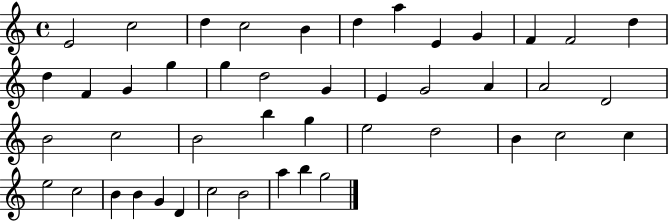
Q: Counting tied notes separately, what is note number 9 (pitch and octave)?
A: G4